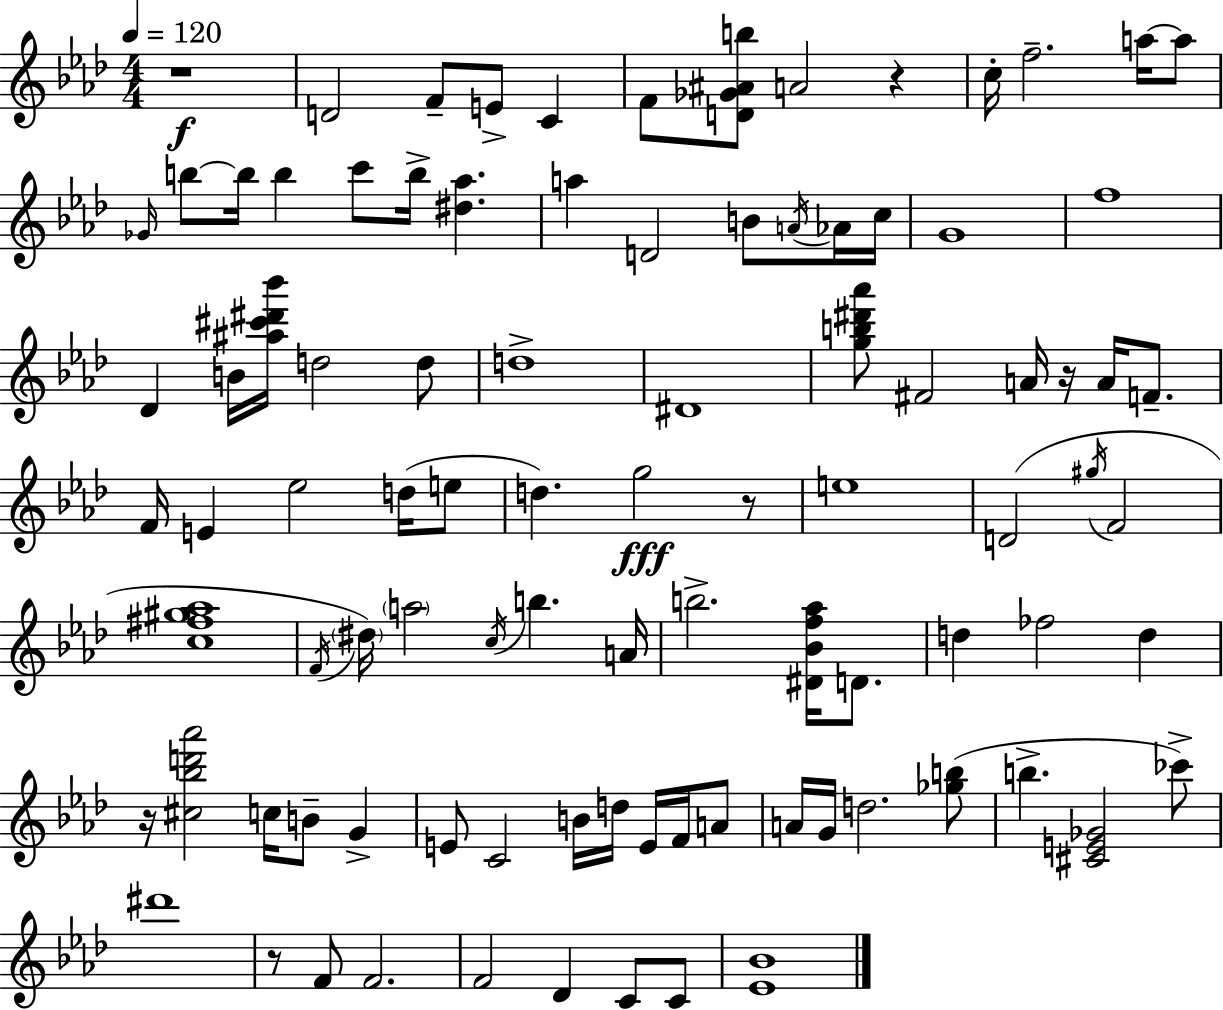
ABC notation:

X:1
T:
M:4/4
L:1/8
Q:1/4=120
K:Ab
!f!z8 | =D4 !tenuto!F !accent!=E C2 | F [=D_G^A=b] =A4 z2 | .c/2 !tenuto!f6 =a/2- =a |
{_G/2} =b- =b/2 =b2 c' !accent!=b/2 [^da]3 | =a2 =D4 =B {/=A/2} _A/2 c/2 | G8 | f8 |
D2 =B/2 [^a^c'^d'_b']/2 =d4 =d | !accent!=d8 | ^D8 | [g=b^d'a'] ^F4 =A/2 z/2 =A/2 !tenuto!=F3/2 |
F/2 =E2 _e4 (=d/2 =e | =d3) !fff!g4 z | =e8 | (=D4 {/^g/2} F4 |
[c^f^ga]8 | {/F/2} ^d/2) =a4 {/c/2} =b3 =A/2 | !accent!=b6 [^D_Bfa]/2 =D3/2 | =d2 _f4 =d2 |
z/2 [^cb=d'a']4 =c/2 !tenuto!=B !accent!G2 | =E C4 =B/2 =d/2 =E/2 F/2 =A | =A/2 G/2 =d6 ([_g=b] | !accent!=b3 [^C=E_G]4 !accent!_c') |
^d'8 | z F F6 | F4 D2 C C | [EB]8 |]